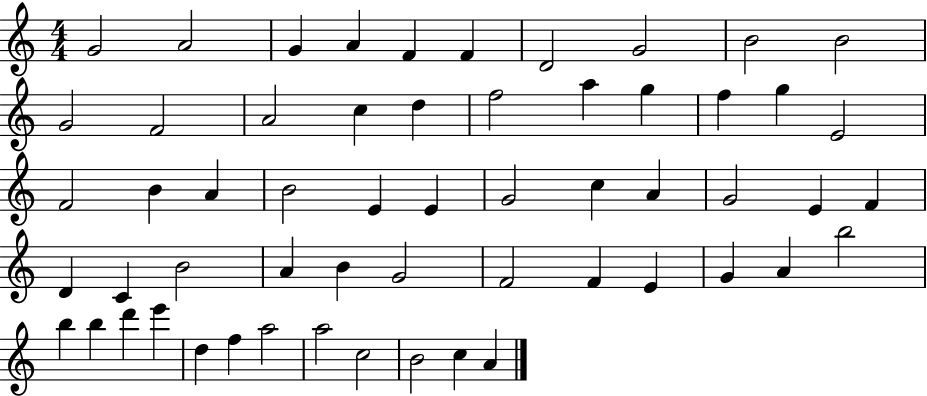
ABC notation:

X:1
T:
M:4/4
L:1/8
K:C
G4 A4 | G2 A2 F2 F2 | D4 G4 | B4 B4 |
G4 F4 | A4 c2 d2 | f4 a2 g2 | f2 g2 E4 |
F4 B2 A2 | B4 E2 E2 | G4 c2 A2 | G4 E2 F2 |
D2 C2 B4 | A2 B2 G4 | F4 F2 E2 | G2 A2 b4 |
b2 b2 d'2 e'2 | d2 f2 a4 | a4 c4 | B4 c2 A2 |]